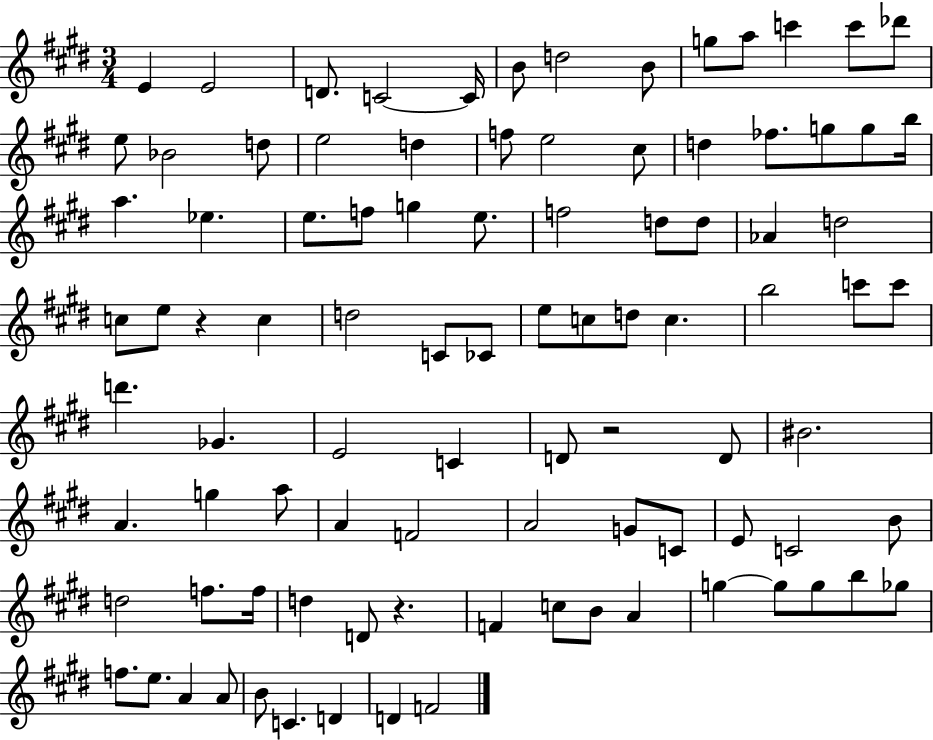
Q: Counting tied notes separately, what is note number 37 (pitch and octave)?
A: D5